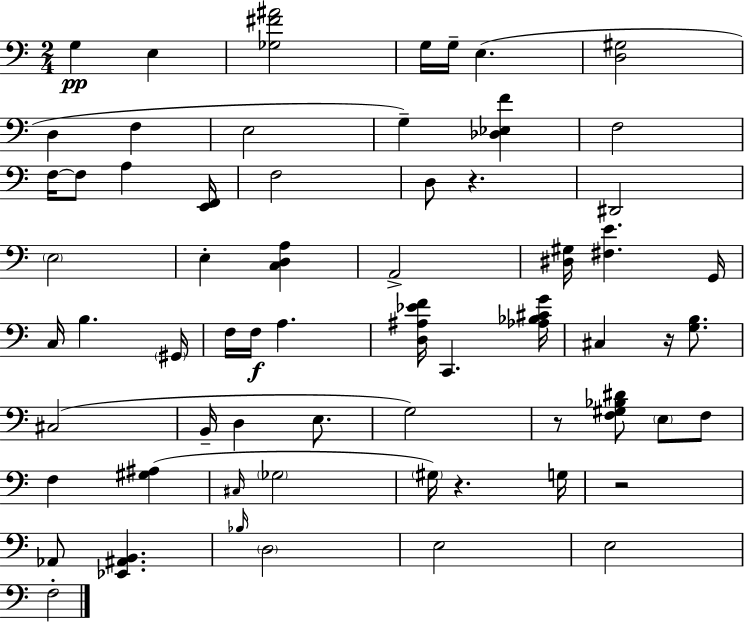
X:1
T:
M:2/4
L:1/8
K:C clef=bass
!pp!G,2 E,2 | [_G,^F^A]4 | G,/2 !tenuto!G,/2 (E,3 | [D,^G,]4 |
D,2 F,2 | E,4 | !tenuto!G,2) [_D,_E,F]2 | F,4 |
F,/2- F, A,2 [E,,F,,]/2 | F,4 | D, z3 | ^D,,4 |
E,4 | .E,2 [C,D,A,]2 | !accent!A,,4 | [^D,^G,]/2 [^F,E]3 =G,,/2 |
C,/2 B,3 ^G,,/2 | F,/2 !f!F,/2 A,3 | [D,^A,_EF]/2 C,,3 [_A,_B,^CG]/2 | ^C,2 z/2 [G,B,]3/2 |
(^C,4 | !tenuto!B,,/2 D,2 E,3/2 | G,4) | z [F,^G,_B,^D] E, F, |
F,2 ([^G,^A,]2 | {^C,/2} _G,4 | ^G,/2) z3 =G,/2 | z4 |
_A,, [_E,,^A,,B,,]3 | {_B,/2} D,4 | E,4 | E,4 |
.F,4 |]